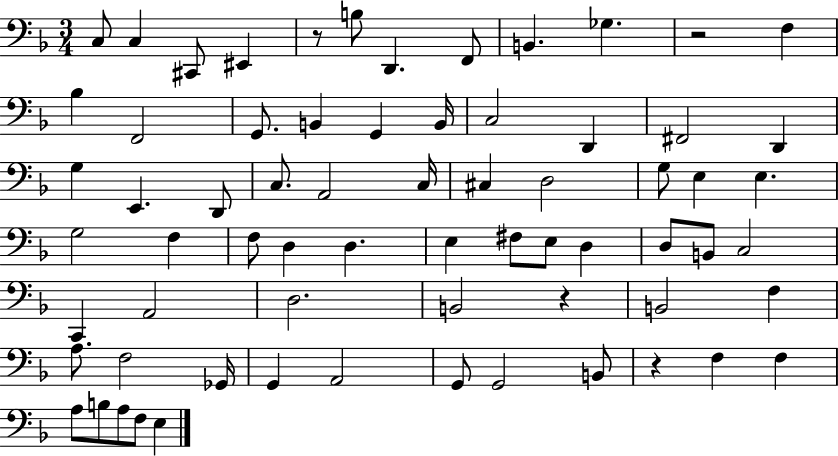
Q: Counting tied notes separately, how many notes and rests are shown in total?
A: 68